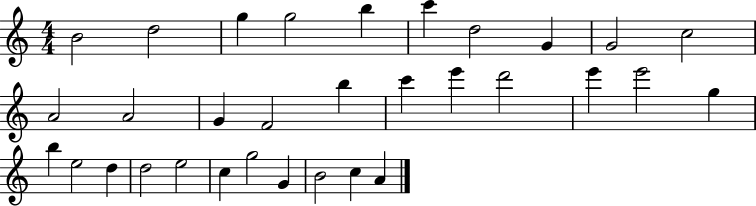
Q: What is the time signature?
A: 4/4